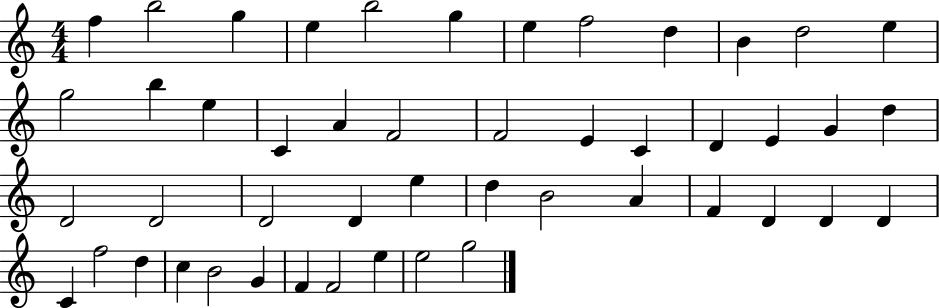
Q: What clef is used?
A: treble